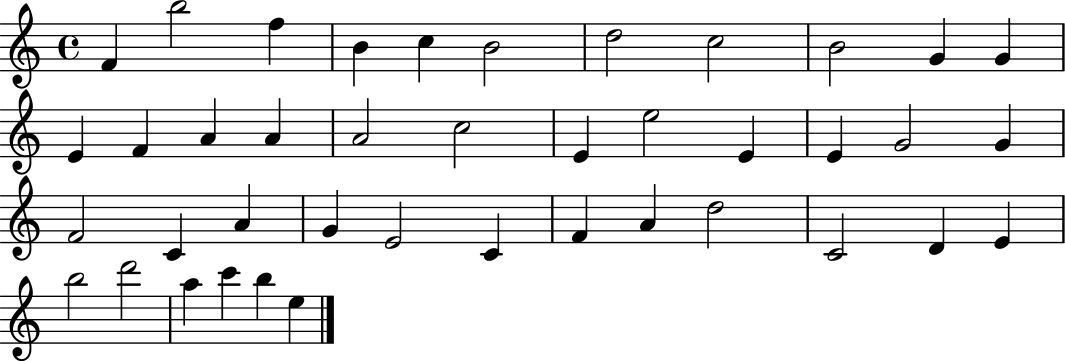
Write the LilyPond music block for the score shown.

{
  \clef treble
  \time 4/4
  \defaultTimeSignature
  \key c \major
  f'4 b''2 f''4 | b'4 c''4 b'2 | d''2 c''2 | b'2 g'4 g'4 | \break e'4 f'4 a'4 a'4 | a'2 c''2 | e'4 e''2 e'4 | e'4 g'2 g'4 | \break f'2 c'4 a'4 | g'4 e'2 c'4 | f'4 a'4 d''2 | c'2 d'4 e'4 | \break b''2 d'''2 | a''4 c'''4 b''4 e''4 | \bar "|."
}